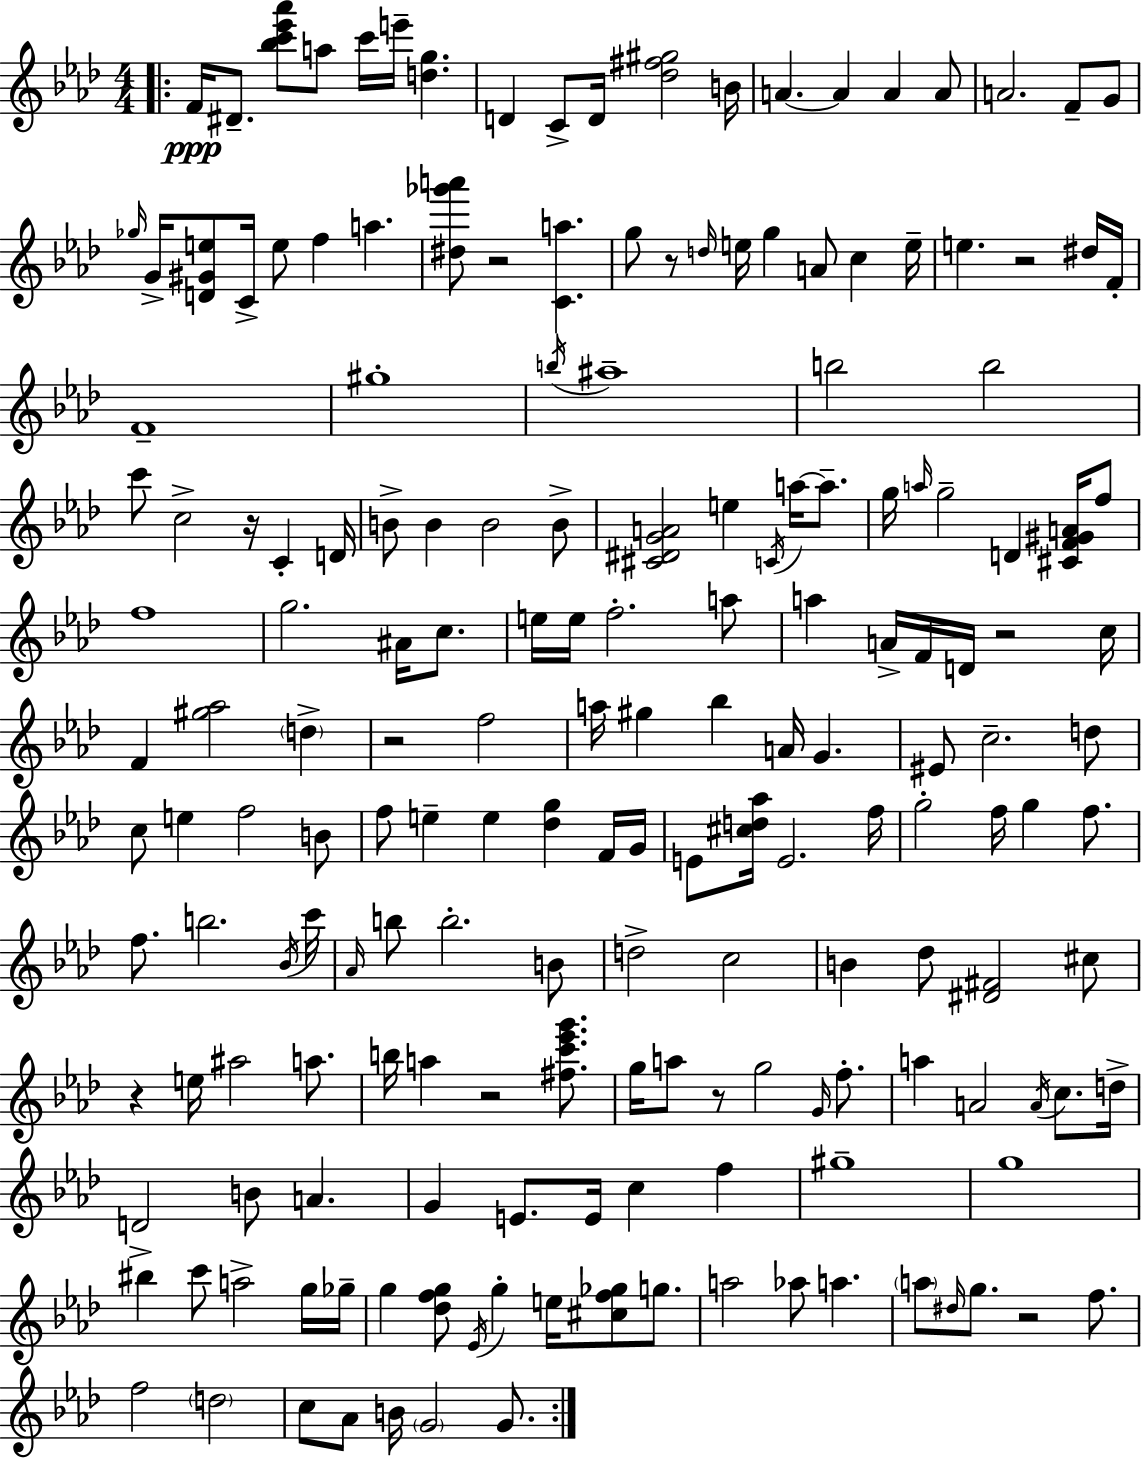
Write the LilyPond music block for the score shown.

{
  \clef treble
  \numericTimeSignature
  \time 4/4
  \key aes \major
  \repeat volta 2 { \bar ".|:" f'16\ppp dis'8.-- <bes'' c''' ees''' aes'''>8 a''8 c'''16 e'''16-- <d'' g''>4. | d'4 c'8-> d'16 <des'' fis'' gis''>2 b'16 | a'4.~ a'4 a'4 a'8 | a'2. f'8-- g'8 | \break \grace { ges''16 } g'16-> <d' gis' e''>8 c'16-> e''8 f''4 a''4. | <dis'' ges''' a'''>8 r2 <c' a''>4. | g''8 r8 \grace { d''16 } e''16 g''4 a'8 c''4 e''16-- | e''4. r2 dis''16 f'16-. | \break f'1-- | gis''1-. | \acciaccatura { b''16 } ais''1-- | b''2 b''2 | \break c'''8 c''2-> r16 c'4-. d'16 | b'8-> b'4 b'2 b'8-> | <cis' dis' g' a'>2 e''4 \acciaccatura { c'16 } a''16~ a''8.-- | g''16 \grace { a''16 } g''2-- d'4 <cis' f' gis' a'>16 f''8 | \break f''1 | g''2. ais'16 c''8. | e''16 e''16 f''2.-. a''8 | a''4 a'16-> f'16 d'16 r2 c''16 | \break f'4 <gis'' aes''>2 \parenthesize d''4-> | r2 f''2 | a''16 gis''4 bes''4 a'16 g'4. | eis'8 c''2.-- d''8 | \break c''8 e''4 f''2 b'8 | f''8 e''4-- e''4 <des'' g''>4 f'16 g'16 | e'8 <cis'' d'' aes''>16 e'2. f''16 | g''2-. f''16 g''4 f''8. | \break f''8. b''2. \acciaccatura { bes'16 } c'''16 | \grace { aes'16 } b''8 b''2.-. b'8 | d''2-> c''2 | b'4 des''8 <dis' fis'>2 cis''8 | \break r4 e''16 ais''2 a''8. | b''16 a''4 r2 <fis'' c''' ees''' g'''>8. | g''16 a''8 r8 g''2 \grace { g'16 } f''8.-. | a''4 a'2 \acciaccatura { a'16 } c''8. d''16-> | \break d'2-> b'8 a'4. | g'4 e'8. e'16 c''4 f''4 | gis''1-- | g''1 | \break bis''4 c'''8 a''2-> g''16 ges''16-- | g''4 <des'' f'' g''>8 \acciaccatura { ees'16 } g''4-. e''16 <cis'' f'' ges''>8 g''8. | a''2 aes''8 a''4. | \parenthesize a''8 \grace { dis''16 } g''8. r2 f''8. | \break f''2 \parenthesize d''2 | c''8 aes'8 b'16 \parenthesize g'2 g'8. | }
}